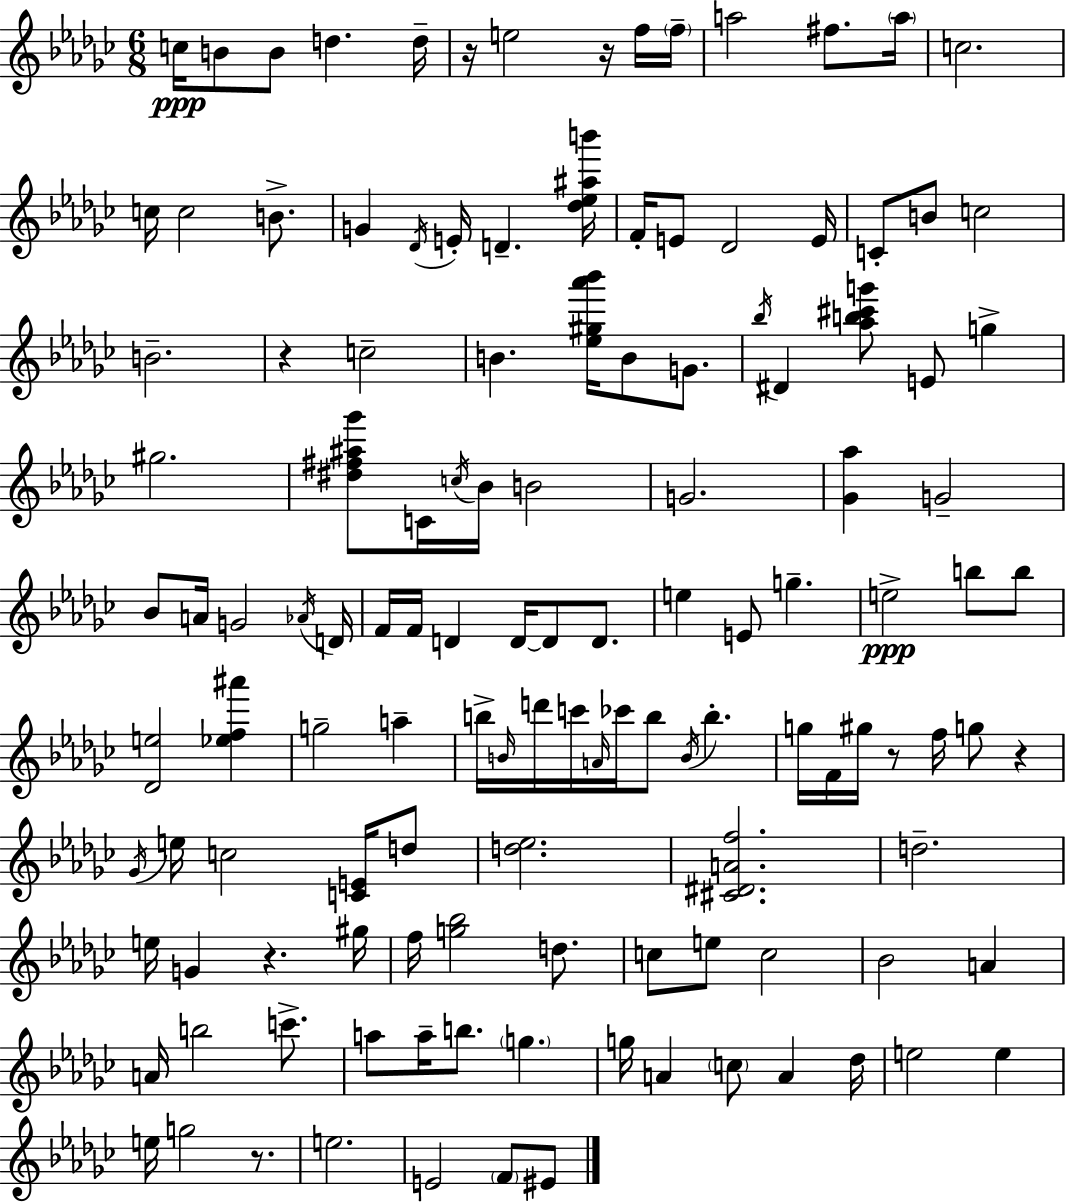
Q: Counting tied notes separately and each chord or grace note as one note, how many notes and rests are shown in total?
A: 128